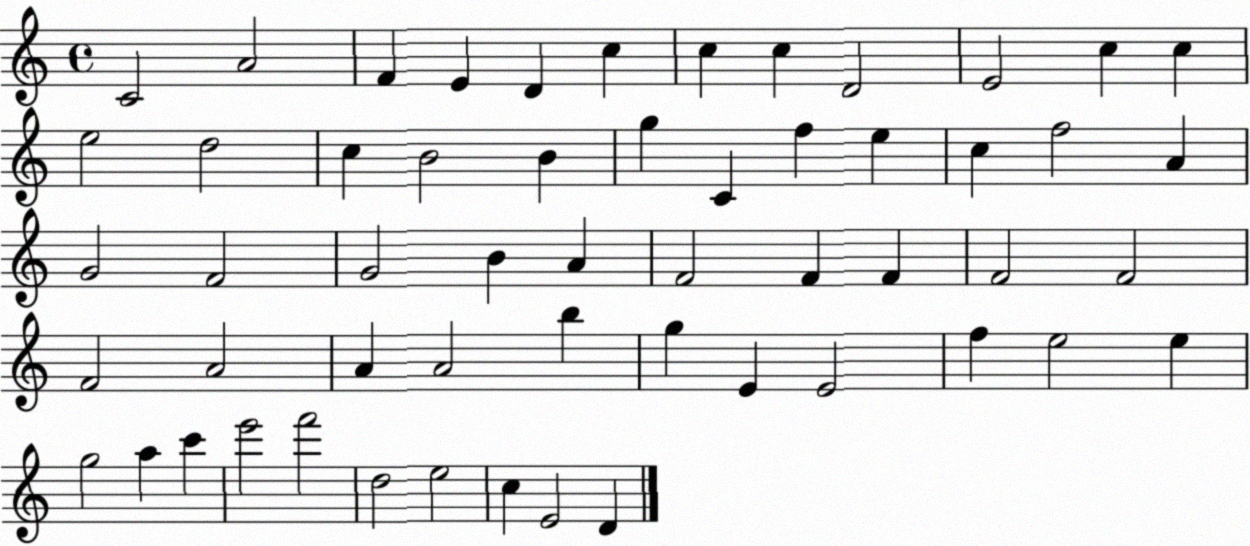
X:1
T:
M:C
L:1/8
K:C
C4 A4 | F2 E2 D2 c2 | c2 c2 D4 | E4 c2 c2 |
e4 d4 | c2 B4 B2 | g2 C2 f2 e2 | c2 f4 A2 |
G4 F4 | G4 B2 A2 | F4 F2 F2 | F4 F4 |
F4 A4 | A2 A4 b2 | g2 E2 E4 | f2 e4 e2 |
g4 a2 c'2 | e'4 f'4 | d4 e4 | c2 E4 D2 |]